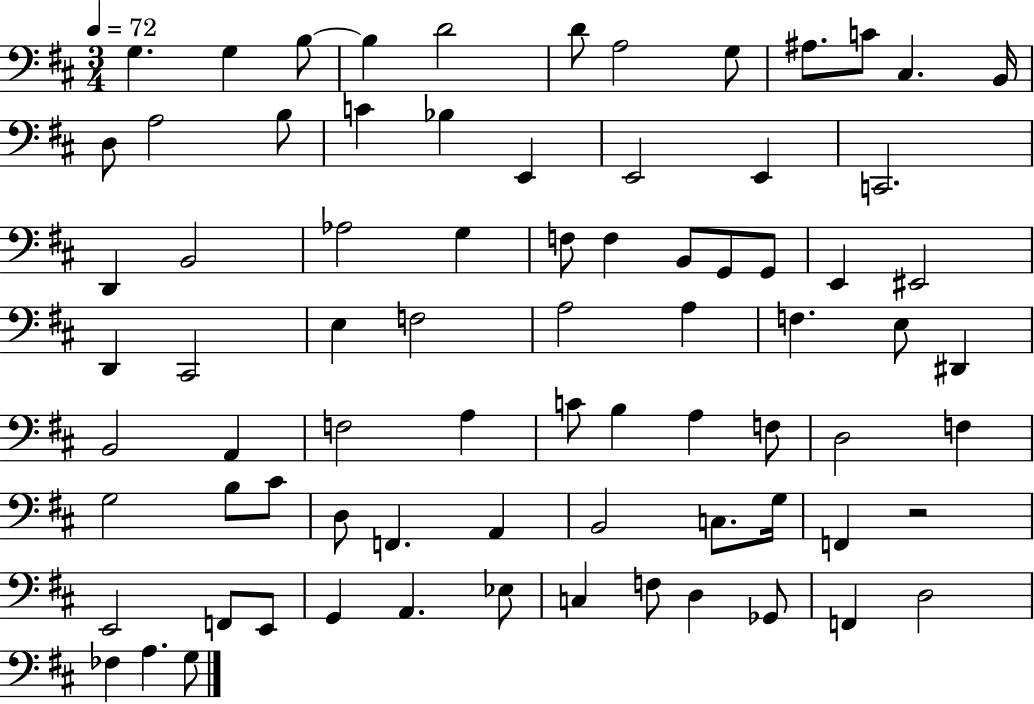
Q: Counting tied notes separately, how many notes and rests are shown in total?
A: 77